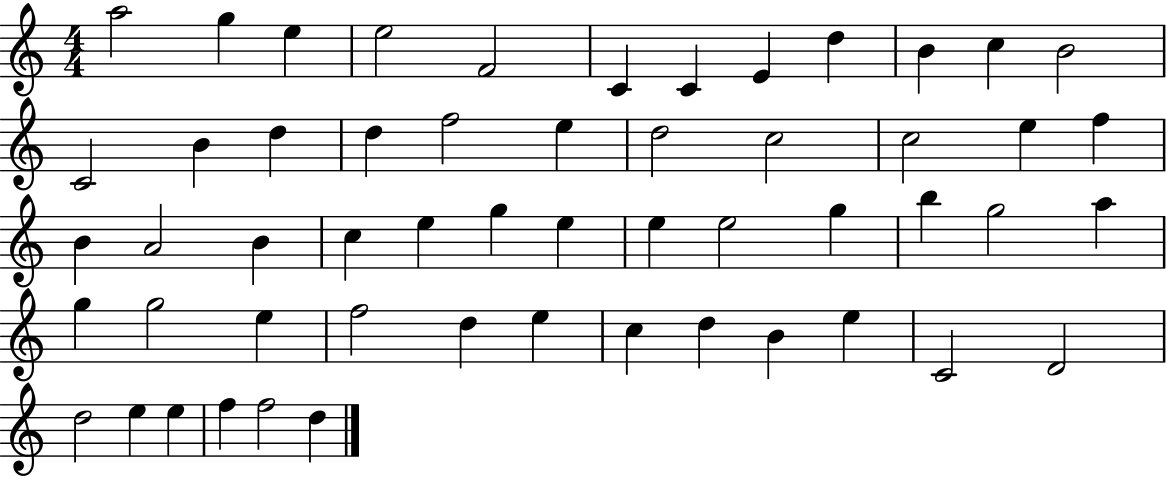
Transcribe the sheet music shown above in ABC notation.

X:1
T:
M:4/4
L:1/8
K:C
a4 g2 e2 | e4 F4 | C2 C2 E2 d2 | B2 c2 B4 |
C4 B2 d2 | d2 f4 e2 | d4 c4 | c4 e2 f2 |
B2 A4 B2 | c2 e2 g2 e2 | e2 e4 g2 | b2 g4 a2 |
g2 g4 e2 | f4 d2 e2 | c2 d2 B2 e2 | C4 D4 |
d4 e2 e2 | f2 f4 d2 |]